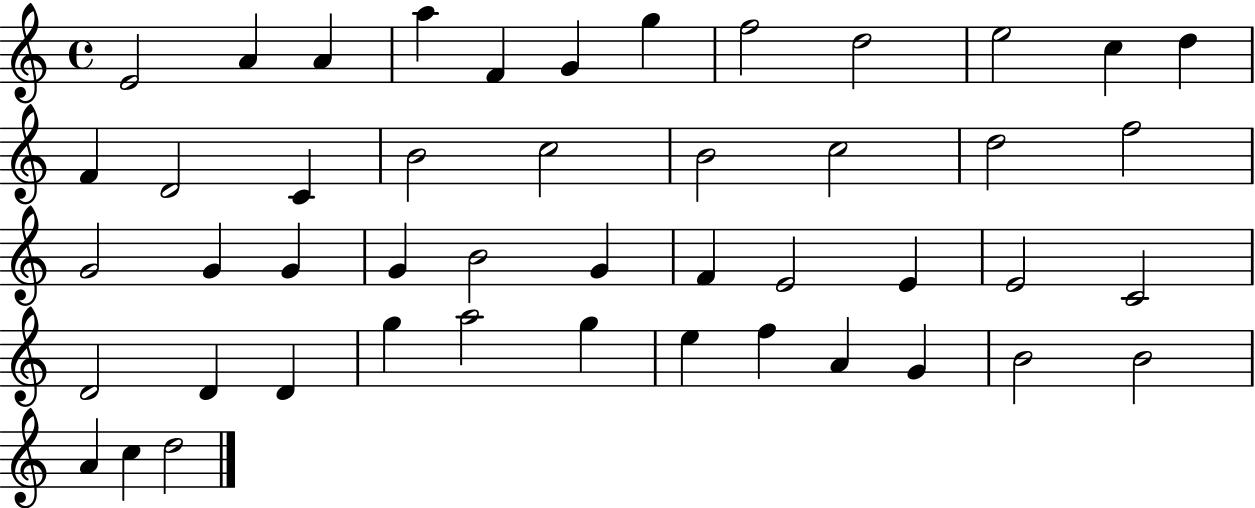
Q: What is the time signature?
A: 4/4